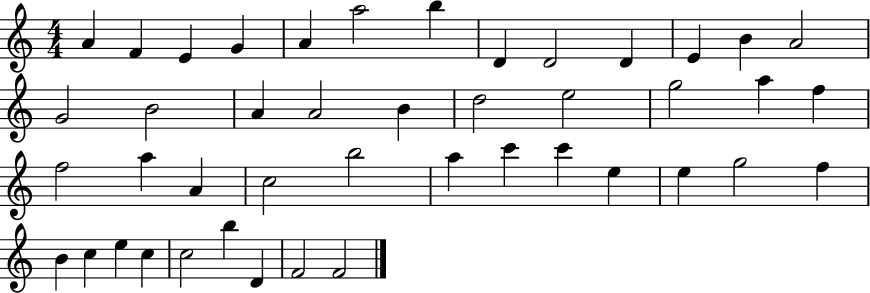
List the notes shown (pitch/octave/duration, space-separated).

A4/q F4/q E4/q G4/q A4/q A5/h B5/q D4/q D4/h D4/q E4/q B4/q A4/h G4/h B4/h A4/q A4/h B4/q D5/h E5/h G5/h A5/q F5/q F5/h A5/q A4/q C5/h B5/h A5/q C6/q C6/q E5/q E5/q G5/h F5/q B4/q C5/q E5/q C5/q C5/h B5/q D4/q F4/h F4/h